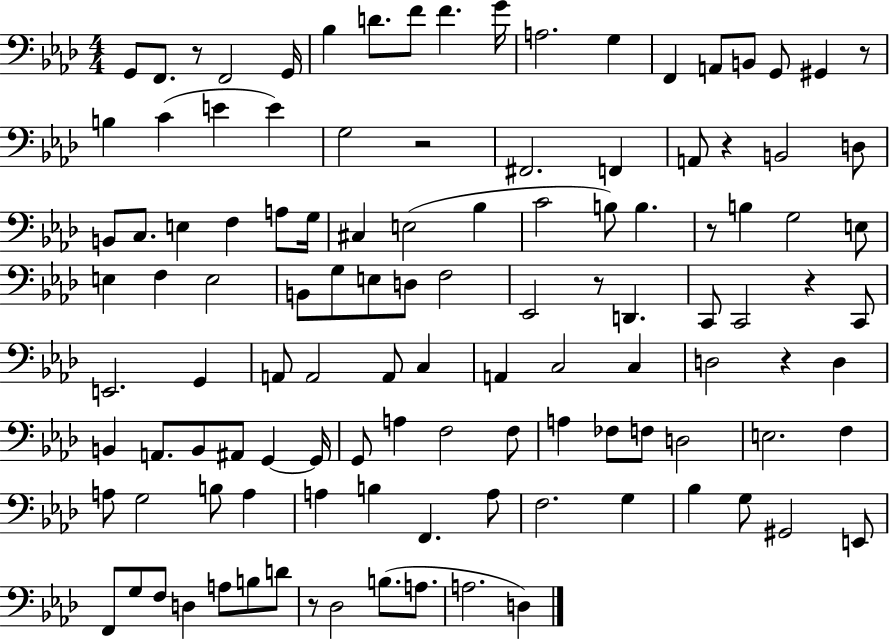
G2/e F2/e. R/e F2/h G2/s Bb3/q D4/e. F4/e F4/q. G4/s A3/h. G3/q F2/q A2/e B2/e G2/e G#2/q R/e B3/q C4/q E4/q E4/q G3/h R/h F#2/h. F2/q A2/e R/q B2/h D3/e B2/e C3/e. E3/q F3/q A3/e G3/s C#3/q E3/h Bb3/q C4/h B3/e B3/q. R/e B3/q G3/h E3/e E3/q F3/q E3/h B2/e G3/e E3/e D3/e F3/h Eb2/h R/e D2/q. C2/e C2/h R/q C2/e E2/h. G2/q A2/e A2/h A2/e C3/q A2/q C3/h C3/q D3/h R/q D3/q B2/q A2/e. B2/e A#2/e G2/q G2/s G2/e A3/q F3/h F3/e A3/q Fb3/e F3/e D3/h E3/h. F3/q A3/e G3/h B3/e A3/q A3/q B3/q F2/q. A3/e F3/h. G3/q Bb3/q G3/e G#2/h E2/e F2/e G3/e F3/e D3/q A3/e B3/e D4/e R/e Db3/h B3/e. A3/e. A3/h. D3/q